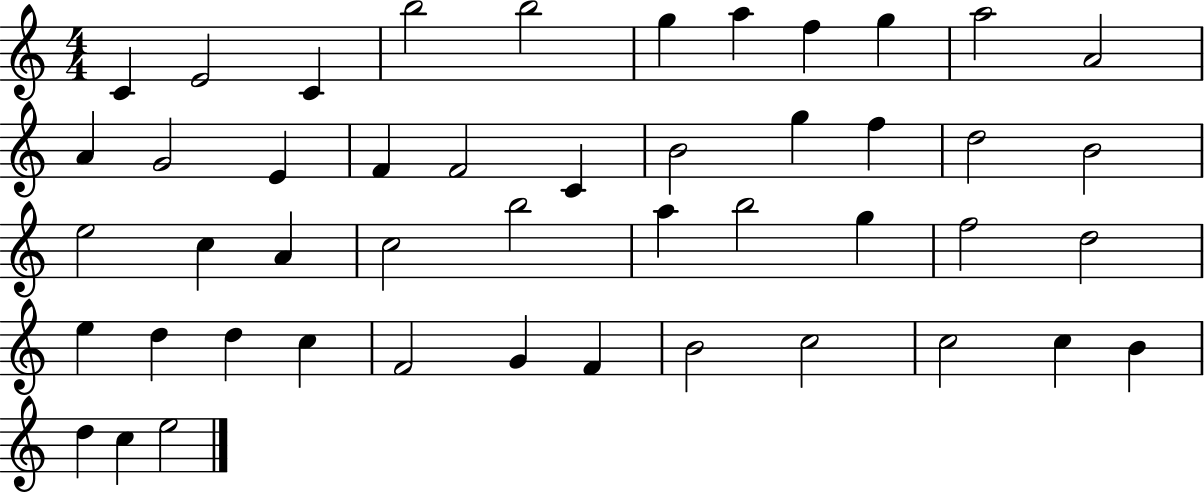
X:1
T:
M:4/4
L:1/8
K:C
C2 E4 C2 | b4 b4 | g2 a2 f2 g2 | a4 A4 |
A2 G4 E2 | F2 F4 C2 | B4 g2 f2 | d4 B4 |
e4 c2 A2 | c4 b4 | a2 b4 g2 | f4 d4 |
e2 d2 d2 c2 | F4 G2 F2 | B4 c4 | c4 c2 B2 |
d2 c2 e4 |]